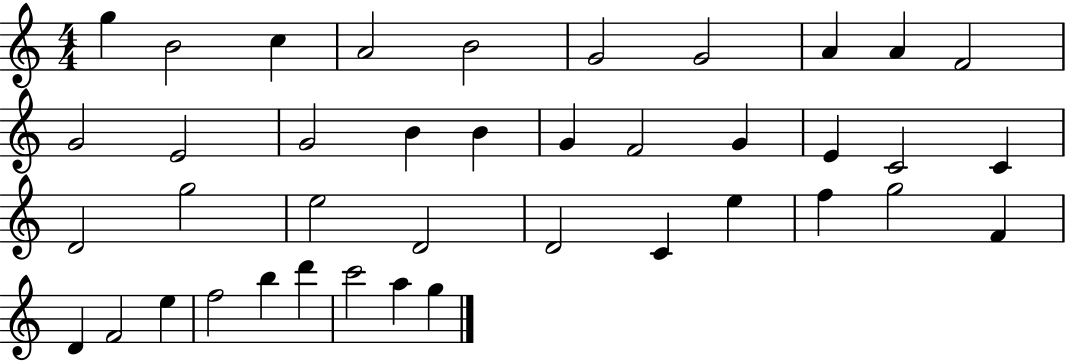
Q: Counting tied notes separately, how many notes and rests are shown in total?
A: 40